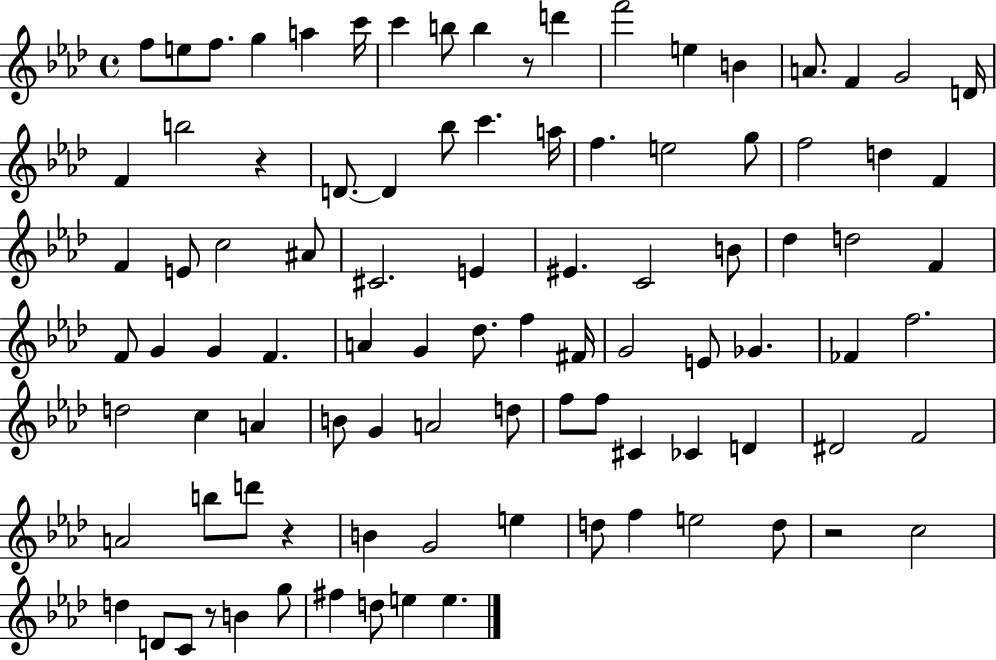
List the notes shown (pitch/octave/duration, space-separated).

F5/e E5/e F5/e. G5/q A5/q C6/s C6/q B5/e B5/q R/e D6/q F6/h E5/q B4/q A4/e. F4/q G4/h D4/s F4/q B5/h R/q D4/e. D4/q Bb5/e C6/q. A5/s F5/q. E5/h G5/e F5/h D5/q F4/q F4/q E4/e C5/h A#4/e C#4/h. E4/q E#4/q. C4/h B4/e Db5/q D5/h F4/q F4/e G4/q G4/q F4/q. A4/q G4/q Db5/e. F5/q F#4/s G4/h E4/e Gb4/q. Fb4/q F5/h. D5/h C5/q A4/q B4/e G4/q A4/h D5/e F5/e F5/e C#4/q Cb4/q D4/q D#4/h F4/h A4/h B5/e D6/e R/q B4/q G4/h E5/q D5/e F5/q E5/h D5/e R/h C5/h D5/q D4/e C4/e R/e B4/q G5/e F#5/q D5/e E5/q E5/q.